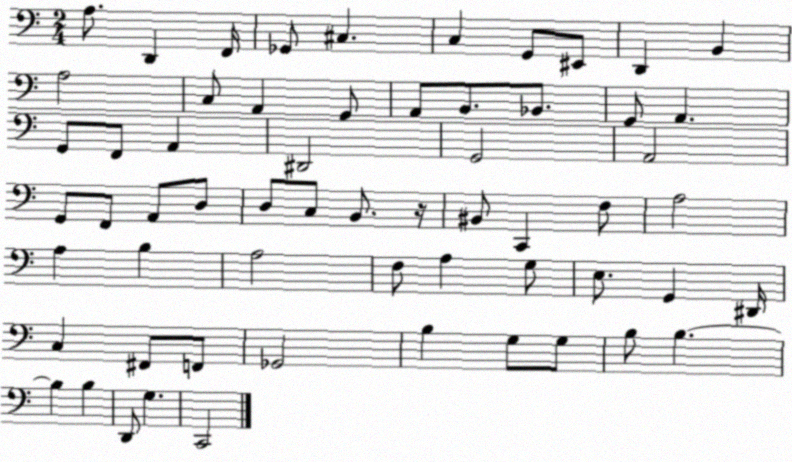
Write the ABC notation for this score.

X:1
T:
M:2/4
L:1/8
K:C clef=bass
A,3/2 D,,2 F,,/2 | _G,, ^C,3 | C,2 G,, ^E,, | D,,2 B,,2 |
A,4 | C, A,,2 G,, | A,, B,,3/2 _B,,3/2 | G,, A,,3 |
G,, F,, A,,2 | ^D,,4 | G,,4 | A,,4 |
G,, F,, A,, D, | D, C, B,,3/2 z/2 | ^B,, C,,2 F, | A,4 |
A,2 B,2 | A,4 | F, A,2 G, | E,3/2 G,,2 ^D,,/2 |
C,2 ^F,, =F,, | _G,,4 | B,2 G, G, | B, B,3- |
B,2 B,2 | D,, G,3 | C,,4 |]